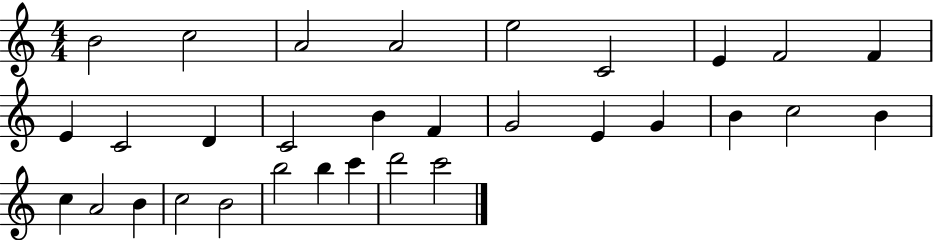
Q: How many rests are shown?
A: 0